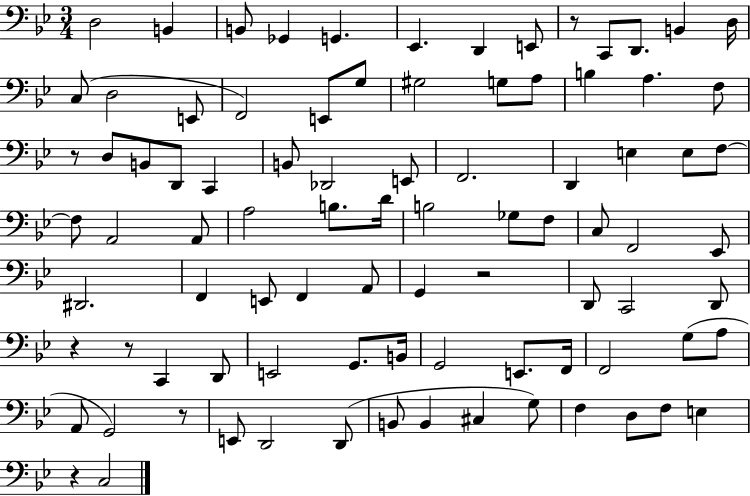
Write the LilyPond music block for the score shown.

{
  \clef bass
  \numericTimeSignature
  \time 3/4
  \key bes \major
  d2 b,4 | b,8 ges,4 g,4. | ees,4. d,4 e,8 | r8 c,8 d,8. b,4 d16 | \break c8( d2 e,8 | f,2) e,8 g8 | gis2 g8 a8 | b4 a4. f8 | \break r8 d8 b,8 d,8 c,4 | b,8 des,2 e,8 | f,2. | d,4 e4 e8 f8~ | \break f8 a,2 a,8 | a2 b8. d'16 | b2 ges8 f8 | c8 f,2 ees,8 | \break dis,2. | f,4 e,8 f,4 a,8 | g,4 r2 | d,8 c,2 d,8 | \break r4 r8 c,4 d,8 | e,2 g,8. b,16 | g,2 e,8. f,16 | f,2 g8( a8 | \break a,8 g,2) r8 | e,8 d,2 d,8( | b,8 b,4 cis4 g8) | f4 d8 f8 e4 | \break r4 c2 | \bar "|."
}